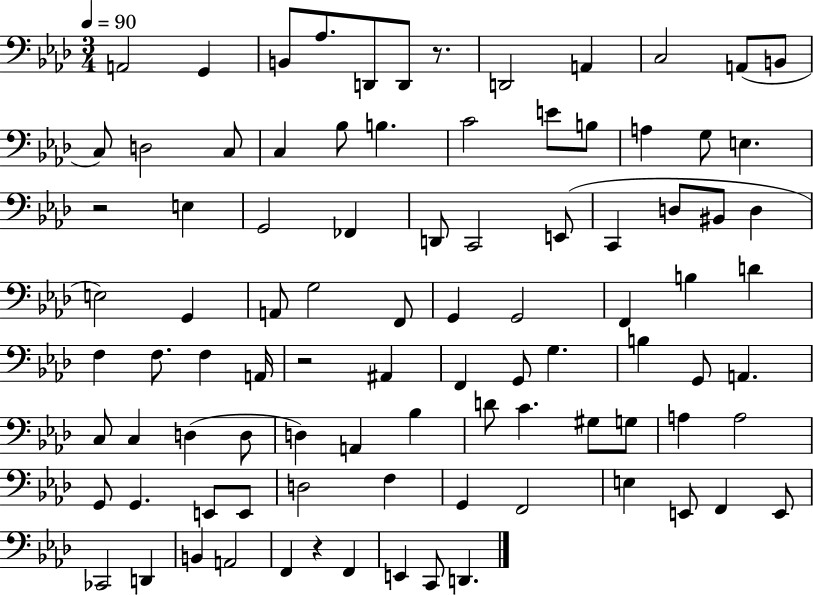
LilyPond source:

{
  \clef bass
  \numericTimeSignature
  \time 3/4
  \key aes \major
  \tempo 4 = 90
  a,2 g,4 | b,8 aes8. d,8 d,8 r8. | d,2 a,4 | c2 a,8( b,8 | \break c8) d2 c8 | c4 bes8 b4. | c'2 e'8 b8 | a4 g8 e4. | \break r2 e4 | g,2 fes,4 | d,8 c,2 e,8( | c,4 d8 bis,8 d4 | \break e2) g,4 | a,8 g2 f,8 | g,4 g,2 | f,4 b4 d'4 | \break f4 f8. f4 a,16 | r2 ais,4 | f,4 g,8 g4. | b4 g,8 a,4. | \break c8 c4 d4( d8 | d4) a,4 bes4 | d'8 c'4. gis8 g8 | a4 a2 | \break g,8 g,4. e,8 e,8 | d2 f4 | g,4 f,2 | e4 e,8 f,4 e,8 | \break ces,2 d,4 | b,4 a,2 | f,4 r4 f,4 | e,4 c,8 d,4. | \break \bar "|."
}